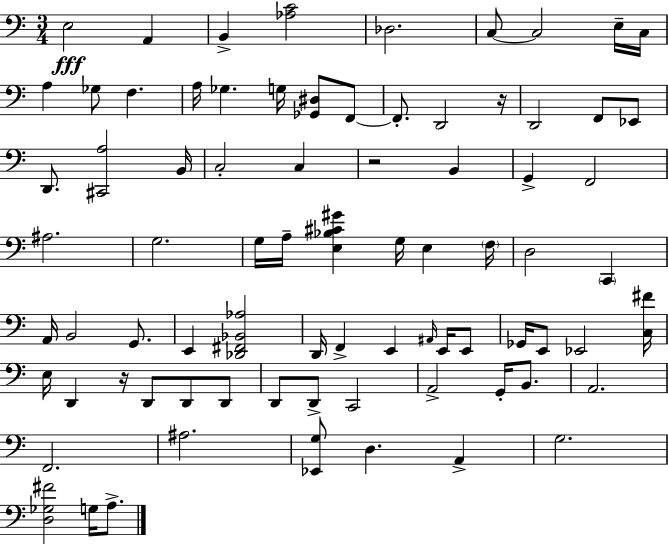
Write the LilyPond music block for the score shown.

{
  \clef bass
  \numericTimeSignature
  \time 3/4
  \key a \minor
  e2\fff a,4 | b,4-> <aes c'>2 | des2. | c8~ c2 e16-- c16 | \break a4 ges8 f4. | a16 ges4. g16 <ges, dis>8 f,8~ | f,8.-. d,2 r16 | d,2 f,8 ees,8 | \break d,8. <cis, a>2 b,16 | c2-. c4 | r2 b,4 | g,4-> f,2 | \break ais2. | g2. | g16 a16-- <e bes cis' gis'>4 g16 e4 \parenthesize f16 | d2 \parenthesize c,4 | \break a,16 b,2 g,8. | e,4 <des, fis, bes, aes>2 | d,16 f,4-> e,4 \grace { ais,16 } e,16 e,8 | ges,16 e,8 ees,2 <c fis'>16 | \break e16 d,4 r16 d,8 d,8 d,8 | d,8 d,8-> c,2 | a,2-> g,16-. b,8. | a,2. | \break f,2. | ais2. | <ees, g>8 d4. a,4-> | g2. | \break <d ges fis'>2 g16 a8.-> | \bar "|."
}